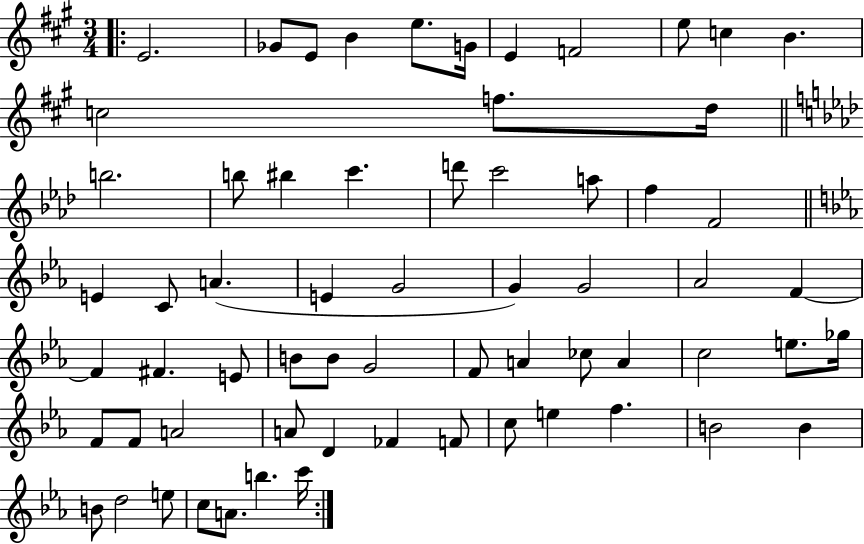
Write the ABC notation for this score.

X:1
T:
M:3/4
L:1/8
K:A
|: E6 | _G E B2 e3/2 =G/2 | E2 =F4 | e =c2 B3 |
=c4 =f3/2 d/2 ||
K:Ab
=b6 | =b ^b2 c'3 | =d' c'4 =a | f2 F4 ||
K:Cm
=E2 C (=A3 | =E2 G4 | G2) G4 | A4 F2- |
F2 ^F3 =E | =B =B G4 | F =A2 _c =A2 | c4 =e3/2 _g/2 |
F F =A4 | =A D2 _F2 =F | c =e2 f3 | =B4 =B2 |
=B d4 =e | c =A3/2 =b3 c'/2 :|